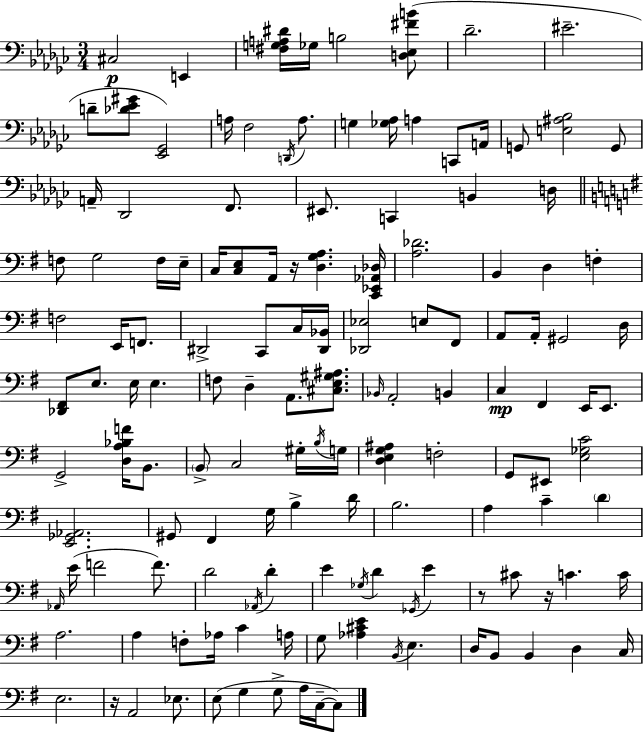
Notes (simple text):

C#3/h E2/q [F#3,G3,A3,D#4]/s Gb3/s B3/h [D3,Eb3,F#4,B4]/e Db4/h. E#4/h. D4/e [Db4,Eb4,G#4]/e [Eb2,Gb2]/h A3/s F3/h {D2/s} A3/e. G3/q [Gb3,Ab3]/s A3/q C2/e A2/s G2/e [E3,A#3,Bb3]/h G2/e A2/s Db2/h F2/e. E#2/e. C2/q B2/q D3/s F3/e G3/h F3/s E3/s C3/s [C3,E3]/e A2/s R/s [D3,G3,A3]/q. [C2,Eb2,Ab2,Db3]/s [A3,Db4]/h. B2/q D3/q F3/q F3/h E2/s F2/e. D#2/h C2/e C3/s [D#2,Bb2]/s [Db2,Eb3]/h E3/e F#2/e A2/e A2/s G#2/h D3/s [Db2,F#2]/e E3/e. E3/s E3/q. F3/e D3/q A2/e. [C#3,E3,G#3,A#3]/e. {Bb2/s} A2/h B2/q C3/q F#2/q E2/s E2/e. G2/h [D3,A3,Bb3,F4]/s B2/e. B2/e C3/h G#3/s {B3/s} G3/s [D3,E3,G3,A#3]/q F3/h G2/e E#2/e [E3,Gb3,C4]/h [E2,Gb2,Ab2]/h. G#2/e F#2/q G3/s B3/q D4/s B3/h. A3/q C4/q D4/q {Ab2/s} E4/s F4/h F4/e. D4/h {Ab2/s} D4/q E4/q {Gb3/s} D4/q {Gb2/s} E4/q R/e C#4/e R/s C4/q. C4/s A3/h. A3/q F3/e Ab3/s C4/q A3/s G3/e [Ab3,C#4,E4]/q {B2/s} E3/q. D3/s B2/e B2/q D3/q C3/s E3/h. R/s A2/h Eb3/e. E3/e G3/q G3/e A3/s C3/s C3/e